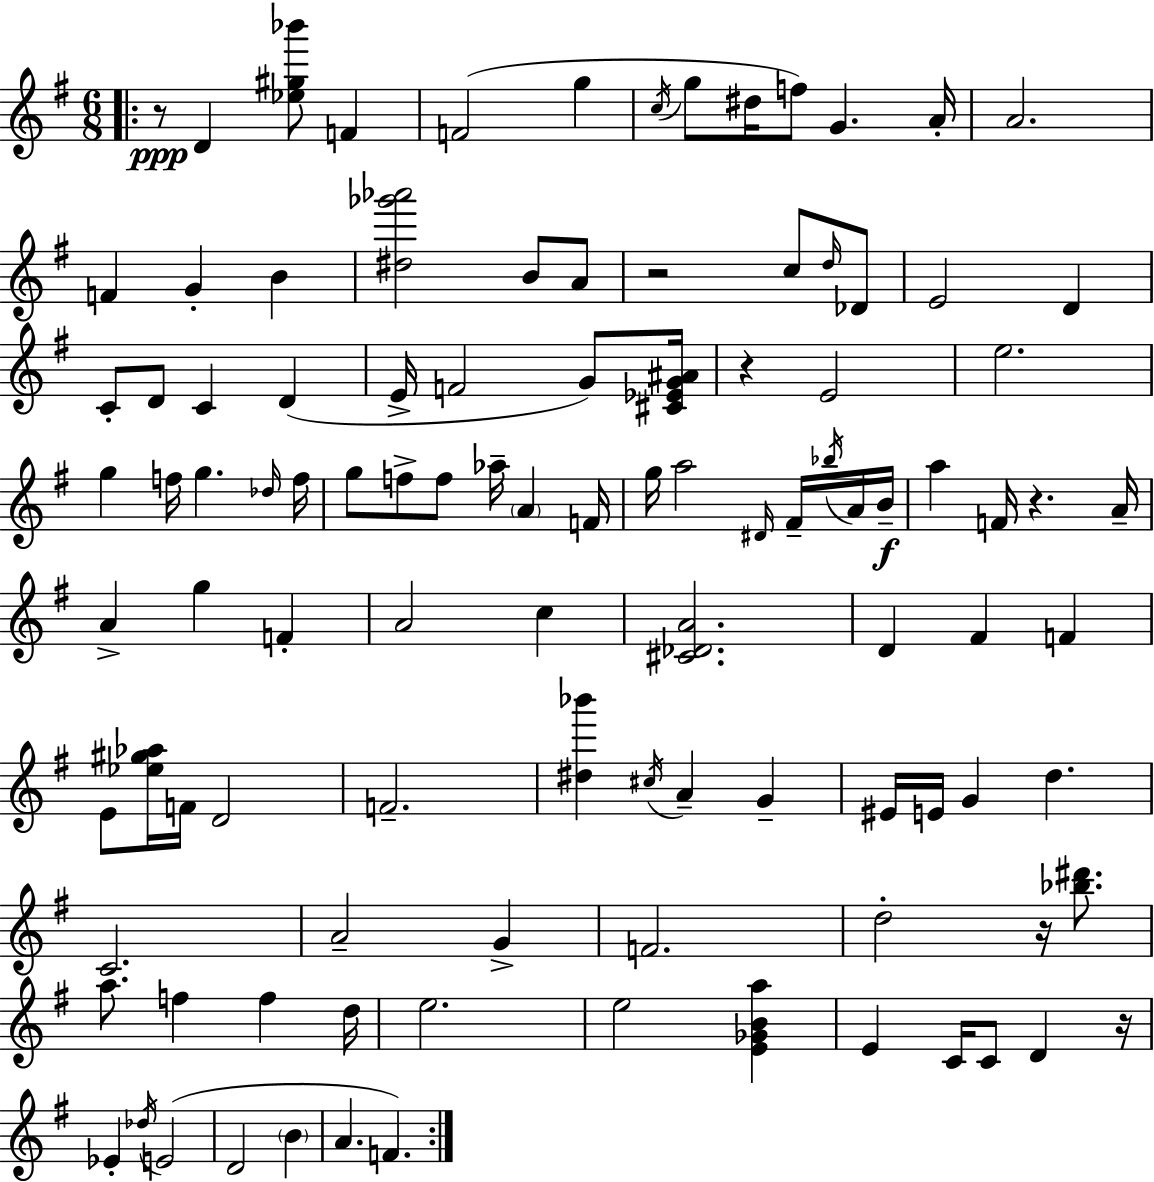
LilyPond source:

{
  \clef treble
  \numericTimeSignature
  \time 6/8
  \key g \major
  \repeat volta 2 { \bar ".|:" r8\ppp d'4 <ees'' gis'' bes'''>8 f'4 | f'2( g''4 | \acciaccatura { c''16 } g''8 dis''16 f''8) g'4. a'16-. | a'2. | \break f'4 g'4-. b'4 | <dis'' ges''' aes'''>2 b'8 a'8 | r2 c''8 \grace { d''16 } des'8 | e'2 d'4 | \break c'8-. d'8 c'4 d'4( | e'16-> f'2 g'8) <cis' ees' g' ais'>16 | r4 e'2 | e''2. | \break g''4 f''16 g''4. \grace { des''16 } f''16 | g''8 f''8-> f''8 aes''16-- \parenthesize a'4 f'16 | g''16 a''2 \grace { dis'16 } fis'16-- \acciaccatura { bes''16 } a'16 b'16--\f | a''4 f'16 r4. a'16-- | \break a'4-> g''4 f'4-. | a'2 c''4 | <cis' des' a'>2. | d'4 fis'4 f'4 | \break e'8 <ees'' gis'' aes''>16 f'16 d'2 | f'2.-- | <dis'' bes'''>4 \acciaccatura { cis''16 } a'4-- g'4-- | eis'16 e'16 g'4 d''4. | \break c'2. | a'2-- g'4-> | f'2. | d''2-. r16 <bes'' dis'''>8. | \break a''8. f''4 f''4 d''16 | e''2. | e''2 <e' ges' b' a''>4 | e'4 c'16 c'8 d'4 r16 | \break ees'4-. \acciaccatura { des''16 }( e'2 | d'2 \parenthesize b'4 | a'4. f'4.) | }
}